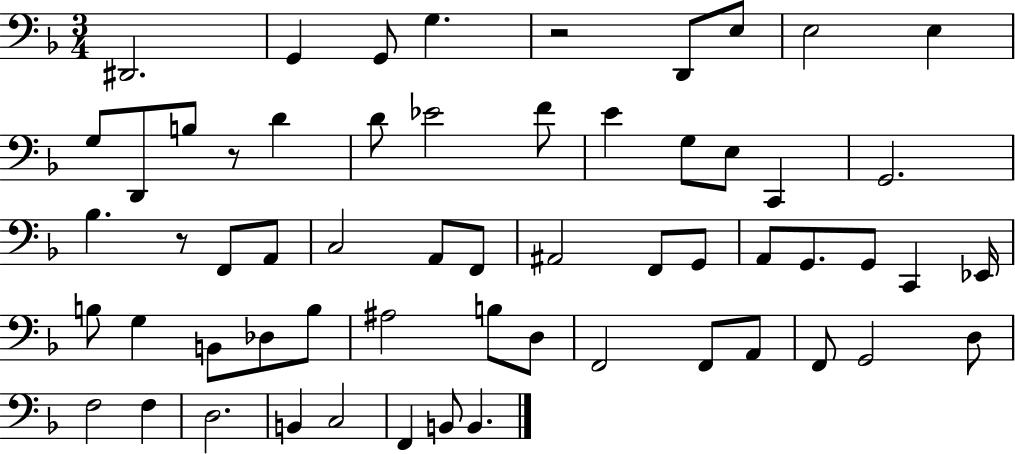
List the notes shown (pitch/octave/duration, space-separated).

D#2/h. G2/q G2/e G3/q. R/h D2/e E3/e E3/h E3/q G3/e D2/e B3/e R/e D4/q D4/e Eb4/h F4/e E4/q G3/e E3/e C2/q G2/h. Bb3/q. R/e F2/e A2/e C3/h A2/e F2/e A#2/h F2/e G2/e A2/e G2/e. G2/e C2/q Eb2/s B3/e G3/q B2/e Db3/e B3/e A#3/h B3/e D3/e F2/h F2/e A2/e F2/e G2/h D3/e F3/h F3/q D3/h. B2/q C3/h F2/q B2/e B2/q.